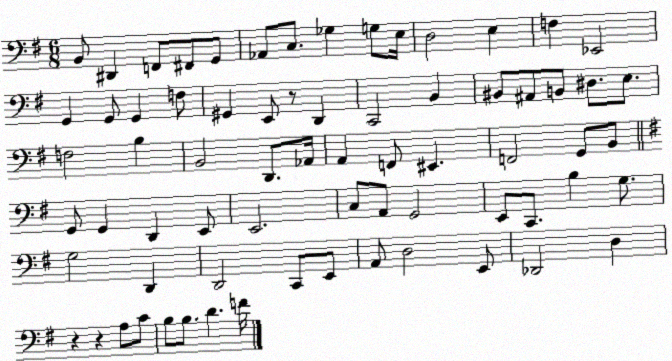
X:1
T:
M:6/8
L:1/8
K:G clef=bass
B,, ^D,,2 =F,, ^F,, G,, | _A,, C,3/2 _G,2 =G, E,/2 | D,4 E,2 | =F,2 _E,,4 |
G,,2 G,, G,,2 =F, | ^G,,2 E,, z D,,2 | C,,4 B,,2 | ^B,, ^A,, =B,, ^D,3/2 E,3/2 |
=F,4 B,2 | B,,4 D,,3/2 _A,,/2 | A,,2 =F,, ^E,,3 | =F,,4 G,, B,, ||
K:Em clef=bass
G,, G,,2 D,,2 E,, | E,,6 | C, A,, G,,4 | E,, C,,3/2 B,2 G,3/2 |
G,4 D,,2 | D,,4 C,, E,, | A,, D,4 E,, | _D,,4 =D,2 |
z2 z2 A, C | B, B,3/2 D3 =F/2 |]